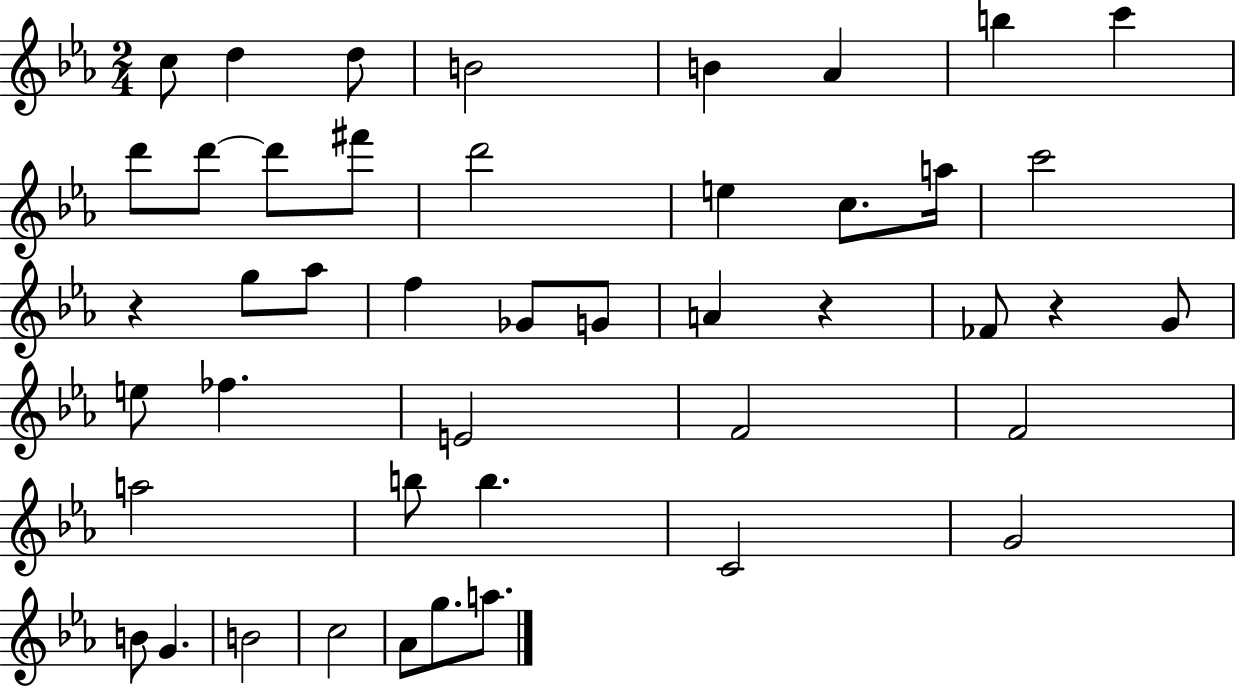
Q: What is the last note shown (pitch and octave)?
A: A5